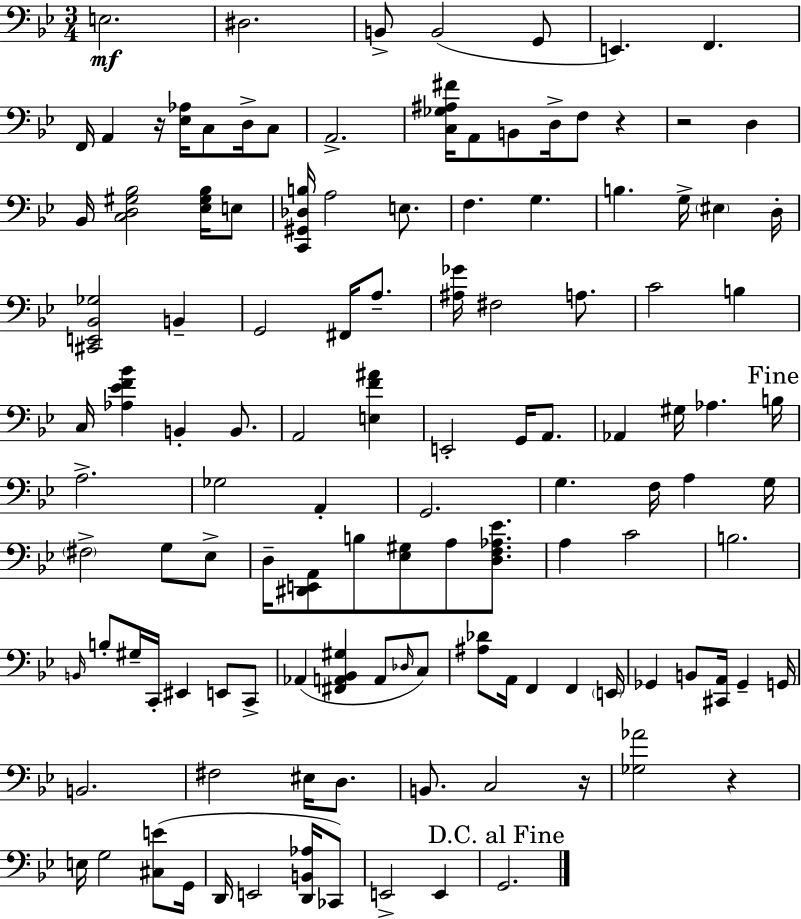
{
  \clef bass
  \numericTimeSignature
  \time 3/4
  \key g \minor
  e2.\mf | dis2. | b,8-> b,2( g,8 | e,4.) f,4. | \break f,16 a,4 r16 <ees aes>16 c8 d16-> c8 | a,2.-> | <c ges ais fis'>16 a,8 b,8 d16-> f8 r4 | r2 d4 | \break bes,16 <c d gis bes>2 <ees gis bes>16 e8 | <c, gis, des b>16 a2 e8. | f4. g4. | b4. g16-> \parenthesize eis4 d16-. | \break <cis, e, bes, ges>2 b,4-- | g,2 fis,16 a8.-- | <ais ges'>16 fis2 a8. | c'2 b4 | \break c16 <aes ees' f' bes'>4 b,4-. b,8. | a,2 <e f' ais'>4 | e,2-. g,16 a,8. | aes,4 gis16 aes4. b16 | \break \once \override Score.RehearsalMark.break-visibility = #begin-of-line-invisible \once \override Score.RehearsalMark.self-alignment-X = #RIGHT \mark "Fine" a2.-> | ges2 a,4-. | g,2. | g4. f16 a4 g16 | \break \parenthesize fis2-> g8 ees8-> | d16-- <dis, e, a,>8 b8 <ees gis>8 a8 <d f aes ees'>8. | a4 c'2 | b2. | \break \grace { b,16 } b8-. gis16-- c,16-. eis,4 e,8 c,8-> | aes,4( <fis, a, bes, gis>4 a,8 \grace { des16 }) c8 | <ais des'>8 a,16 f,4 f,4 \parenthesize e,16 | ges,4 b,8 <cis, a,>16 ges,4-- g,16 | \break b,2. | fis2 eis16 d8. | b,8. c2 r16 | <ges aes'>2 r4 | \break e16 g2 <cis e'>8( g,16 | d,16 e,2 <d, b, aes>16 ces,8) | e,2-> e,4 | g,2. | \break \once \override Score.RehearsalMark.break-visibility = #begin-of-line-invisible \once \override Score.RehearsalMark.self-alignment-X = #RIGHT \mark "D.C. al Fine" \bar "|."
}